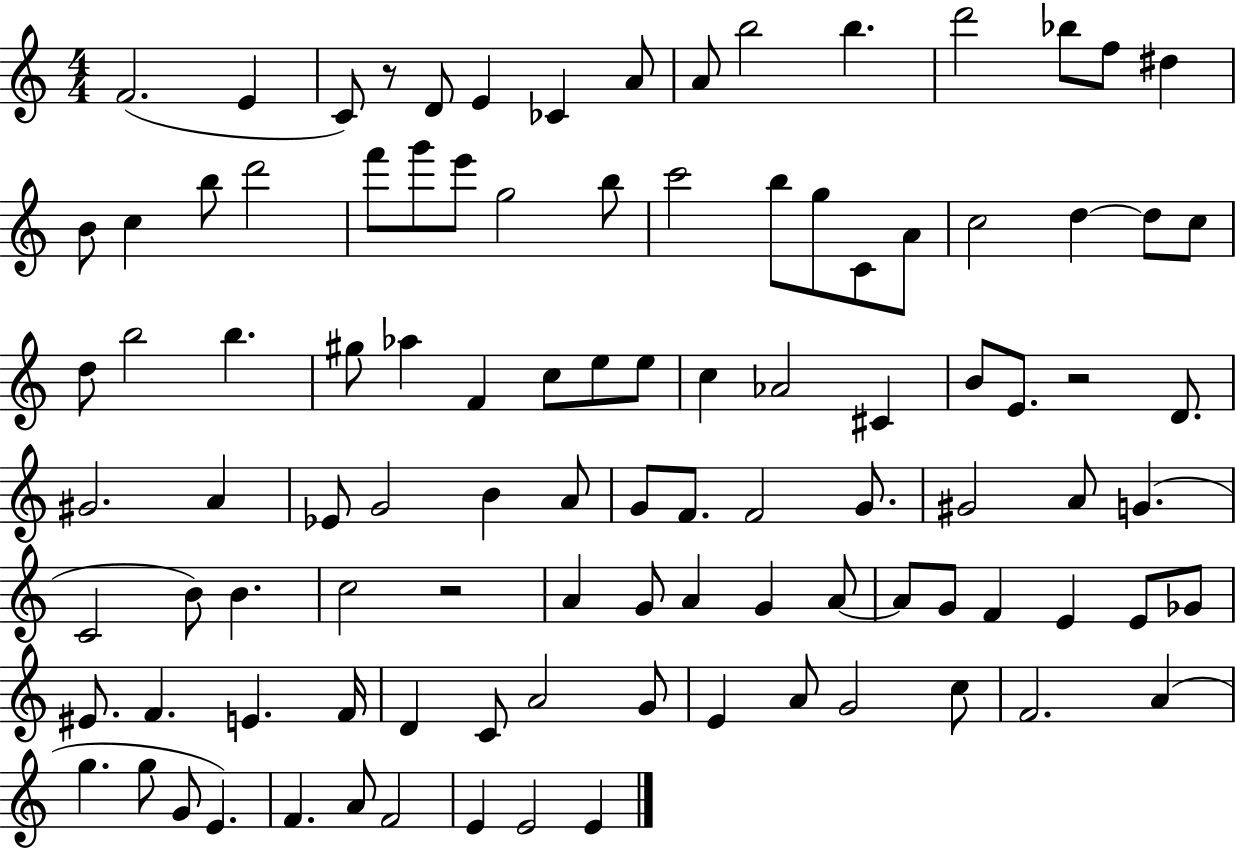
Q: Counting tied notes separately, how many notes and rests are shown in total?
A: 102